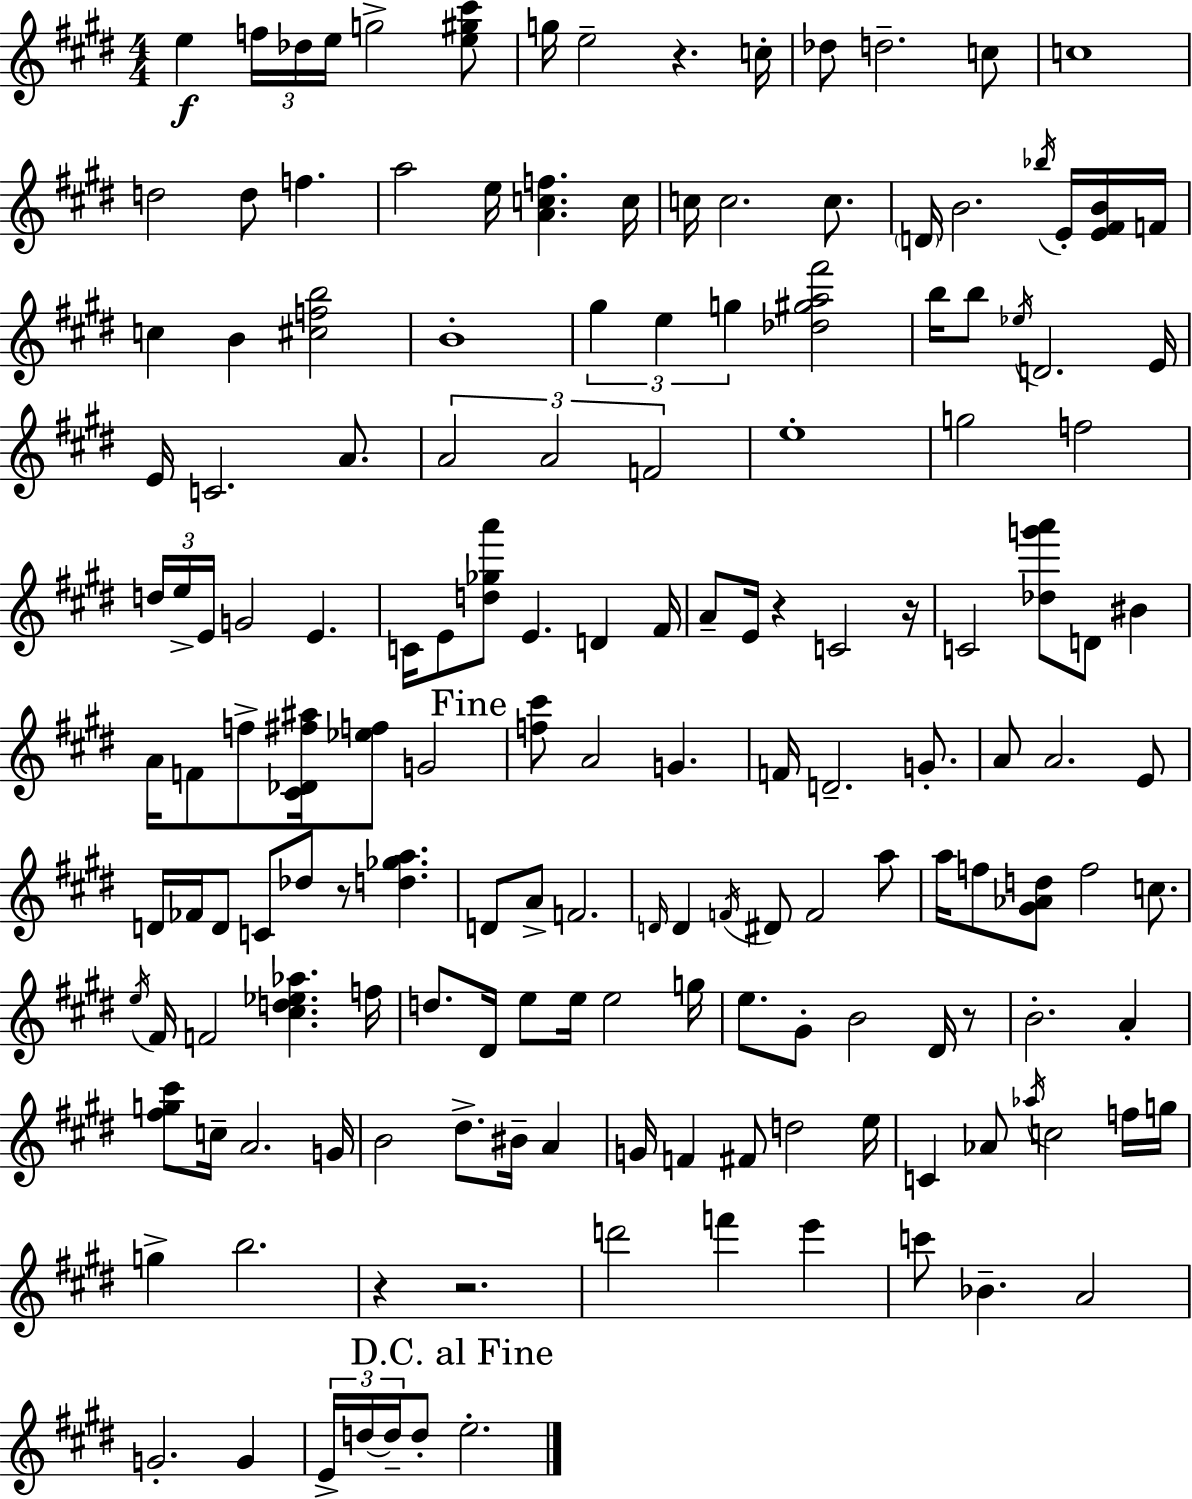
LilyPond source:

{
  \clef treble
  \numericTimeSignature
  \time 4/4
  \key e \major
  e''4\f \tuplet 3/2 { f''16 des''16 e''16 } g''2-> <e'' gis'' cis'''>8 | g''16 e''2-- r4. c''16-. | des''8 d''2.-- c''8 | c''1 | \break d''2 d''8 f''4. | a''2 e''16 <a' c'' f''>4. c''16 | c''16 c''2. c''8. | \parenthesize d'16 b'2. \acciaccatura { bes''16 } e'16-. <e' fis' b'>16 f'16 | \break c''4 b'4 <cis'' f'' b''>2 | b'1-. | \tuplet 3/2 { gis''4 e''4 g''4 } <des'' gis'' a'' fis'''>2 | b''16 b''8 \acciaccatura { ees''16 } d'2. e'16 | \break e'16 c'2. a'8. | \tuplet 3/2 { a'2 a'2 f'2 } | e''1-. | g''2 f''2 | \break \tuplet 3/2 { d''16 e''16-> e'16 } g'2 e'4. | c'16 e'8 <d'' ges'' a'''>8 e'4. d'4 fis'16 | a'8-- e'16 r4 c'2 r16 | c'2 <des'' g''' a'''>8 d'8 bis'4 | \break a'16 f'8 f''8-> <cis' des' fis'' ais''>16 <ees'' f''>8 g'2 | \once \override Score.RehearsalMark.break-visibility = #begin-of-line-invisible \once \override Score.RehearsalMark.self-alignment-X = #RIGHT \mark "Fine" <f'' cis'''>8 a'2 g'4. | f'16 d'2.-- g'8.-. | a'8 a'2. e'8 | \break d'16 fes'16 d'8 c'8 des''8 r8 <d'' ges'' a''>4. | d'8 a'8-> f'2. | \grace { d'16 } d'4 \acciaccatura { f'16 } dis'8 f'2 a''8 | a''16 f''8 <gis' aes' d''>8 f''2 c''8. | \break \acciaccatura { e''16 } fis'16 f'2 <cis'' d'' ees'' aes''>4. f''16 | d''8. dis'16 e''8 e''16 e''2 g''16 | e''8. gis'8-. b'2 dis'16 r8 | b'2.-. a'4-. | \break <fis'' g'' cis'''>8 c''16-- a'2. g'16 | b'2 dis''8.-> bis'16-- a'4 | g'16 f'4 fis'8 d''2 e''16 | c'4 aes'8 \acciaccatura { aes''16 } c''2 f''16 g''16 | \break g''4-> b''2. | r4 r2. | d'''2 f'''4 e'''4 | c'''8 bes'4.-- a'2 | \break g'2.-. g'4 | \tuplet 3/2 { e'16-> d''16~ d''16-- } d''8-. e''2.-. | \once \override Score.RehearsalMark.break-visibility = #begin-of-line-invisible \once \override Score.RehearsalMark.self-alignment-X = #RIGHT \mark "D.C. al Fine" \bar "|."
}